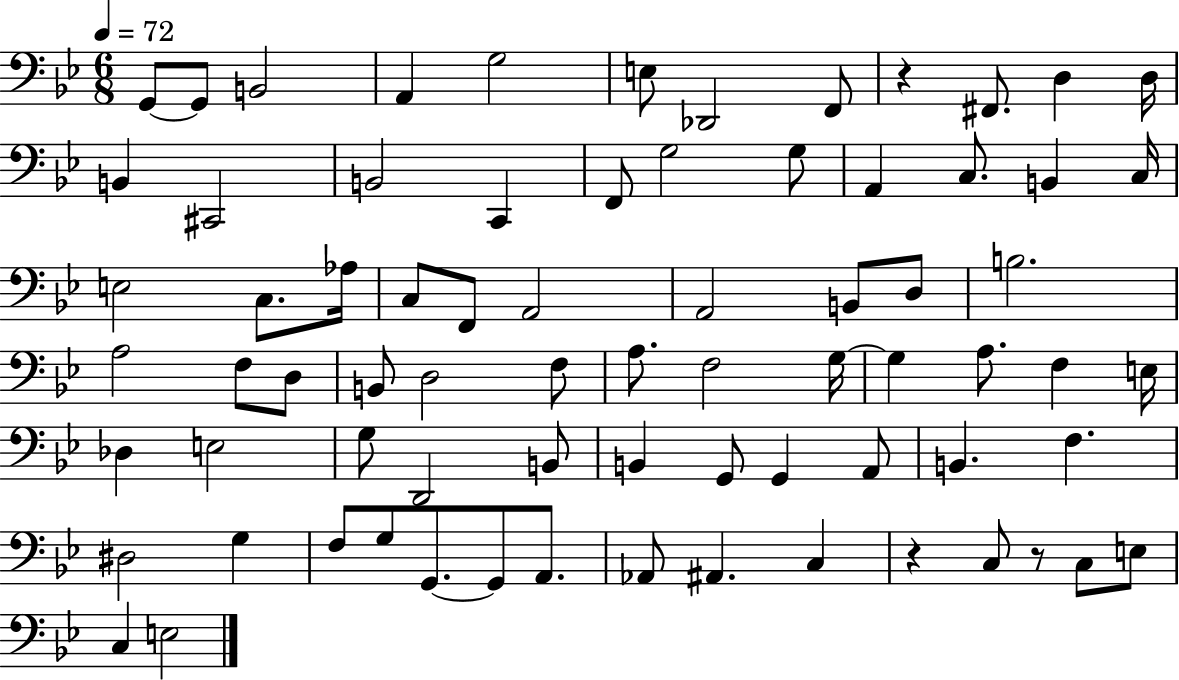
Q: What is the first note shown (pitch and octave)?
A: G2